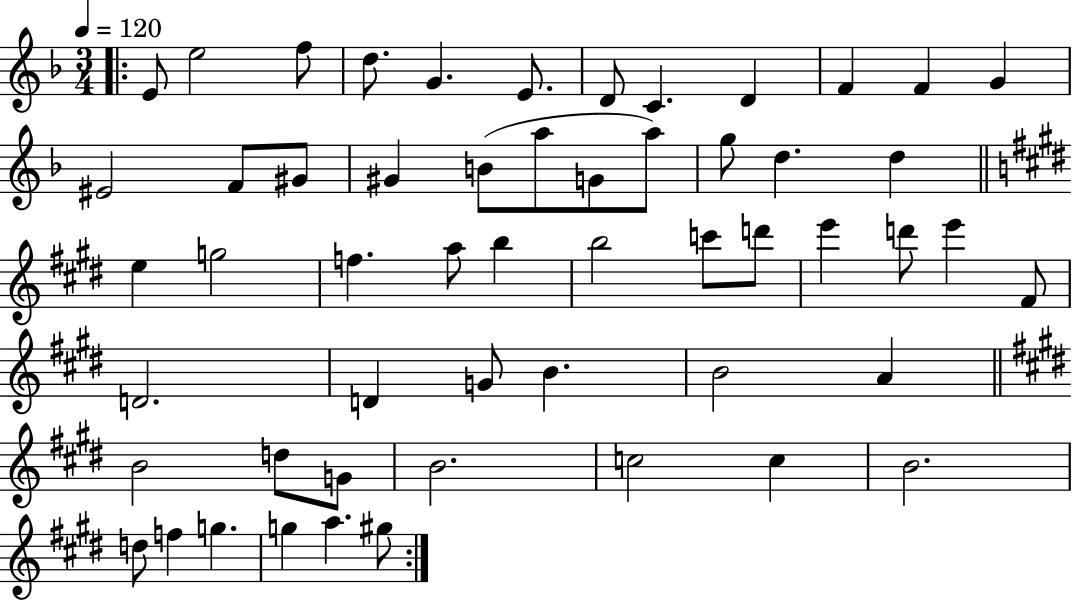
E4/e E5/h F5/e D5/e. G4/q. E4/e. D4/e C4/q. D4/q F4/q F4/q G4/q E#4/h F4/e G#4/e G#4/q B4/e A5/e G4/e A5/e G5/e D5/q. D5/q E5/q G5/h F5/q. A5/e B5/q B5/h C6/e D6/e E6/q D6/e E6/q F#4/e D4/h. D4/q G4/e B4/q. B4/h A4/q B4/h D5/e G4/e B4/h. C5/h C5/q B4/h. D5/e F5/q G5/q. G5/q A5/q. G#5/e